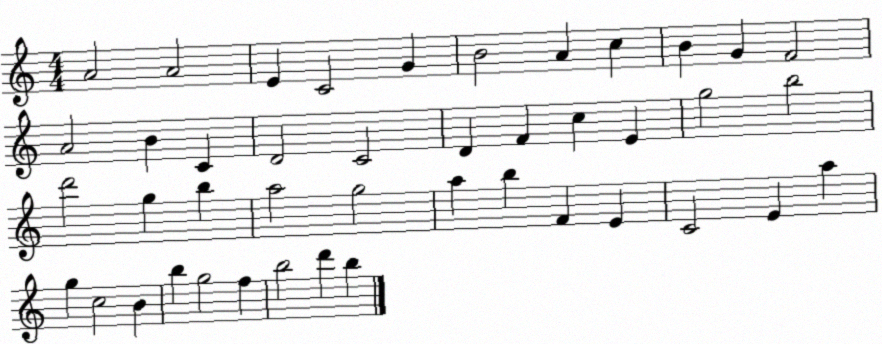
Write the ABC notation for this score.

X:1
T:
M:4/4
L:1/8
K:C
A4 A4 | E2 C4 G2 | B4 A2 c2 | B2 G2 F4 |
A4 B2 C2 | D4 C4 | D2 F2 c2 E2 | g4 b4 |
d'4 g2 b2 | a4 g4 | a2 b2 F2 E2 | C4 E2 a2 |
g2 c4 B2 | b2 g4 f2 | b4 d'2 b2 |]